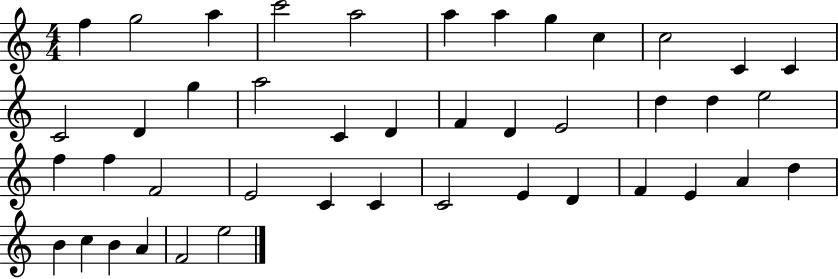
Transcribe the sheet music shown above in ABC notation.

X:1
T:
M:4/4
L:1/8
K:C
f2 g4 a2 | c'4 a4 | a2 a2 g2 c2 | c4 C2 C2 |
C4 D2 g2 | a4 C2 D2 | F2 D2 E4 | d2 d2 e4 |
f2 f2 F4 | E4 C2 C2 | C4 E2 D2 | F2 E2 A2 d2 |
B2 c2 B2 A2 | F4 e4 |]